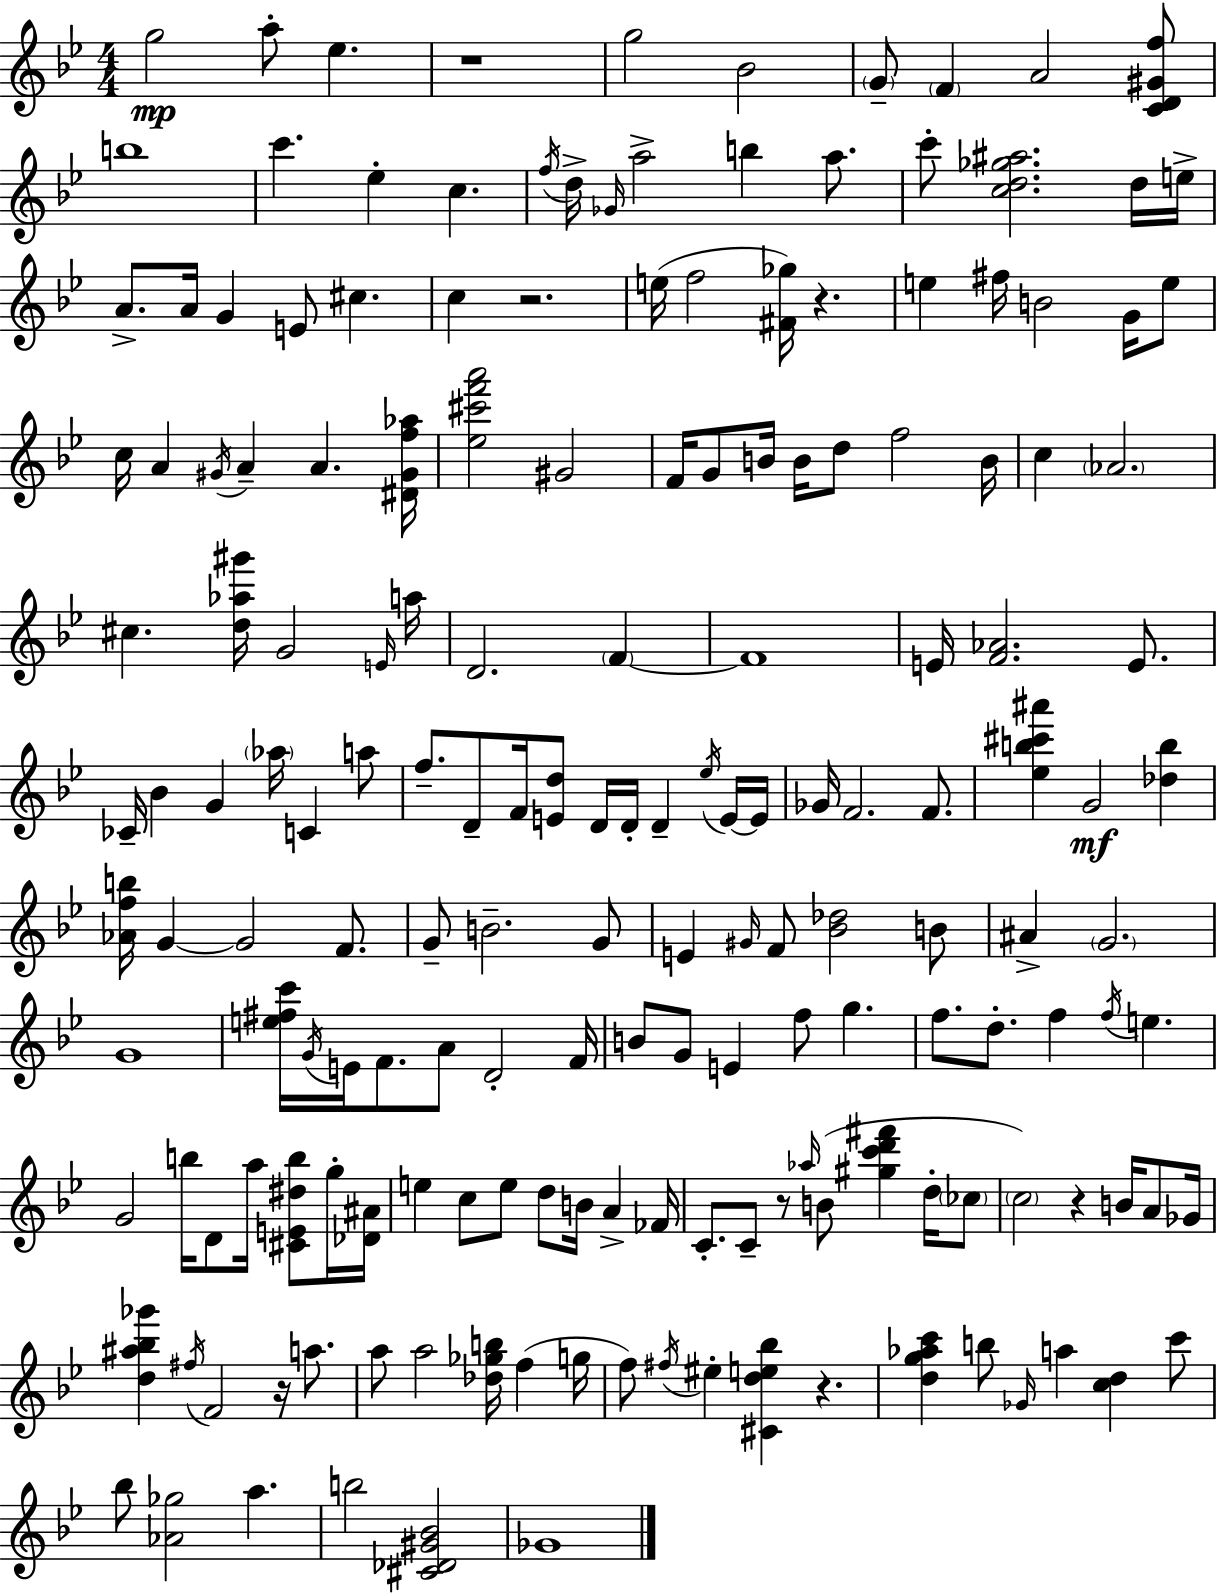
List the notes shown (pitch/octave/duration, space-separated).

G5/h A5/e Eb5/q. R/w G5/h Bb4/h G4/e F4/q A4/h [C4,D4,G#4,F5]/e B5/w C6/q. Eb5/q C5/q. {F5/s} D5/s {Gb4/s} A5/h B5/q A5/e. C6/e [C5,D5,Gb5,A#5]/h. D5/s E5/s A4/e. A4/s G4/q E4/e C#5/q. C5/q R/h. E5/s F5/h [F#4,Gb5]/s R/q. E5/q F#5/s B4/h G4/s E5/e C5/s A4/q {G#4/s} A4/q A4/q. [D#4,G#4,F5,Ab5]/s [Eb5,C#6,F6,A6]/h G#4/h F4/s G4/e B4/s B4/s D5/e F5/h B4/s C5/q Ab4/h. C#5/q. [D5,Ab5,G#6]/s G4/h {E4/s} A5/s D4/h. F4/q F4/w E4/s [F4,Ab4]/h. E4/e. Cb4/s Bb4/q G4/q Ab5/s C4/q A5/e F5/e. D4/e F4/s [E4,D5]/e D4/s D4/s D4/q {Eb5/s} E4/s E4/s Gb4/s F4/h. F4/e. [Eb5,B5,C#6,A#6]/q G4/h [Db5,B5]/q [Ab4,F5,B5]/s G4/q G4/h F4/e. G4/e B4/h. G4/e E4/q {G#4/s} F4/e [Bb4,Db5]/h B4/e A#4/q G4/h. G4/w [E5,F#5,C6]/s {G4/s} E4/s F4/e. A4/e D4/h F4/s B4/e G4/e E4/q F5/e G5/q. F5/e. D5/e. F5/q {F5/s} E5/q. G4/h B5/s D4/e A5/s [C#4,E4,D#5,B5]/e G5/s [Db4,A#4]/s E5/q C5/e E5/e D5/e B4/s A4/q Fb4/s C4/e. C4/e R/e {Ab5/s} B4/e [G#5,C6,D6,F#6]/q D5/s Cb5/e C5/h R/q B4/s A4/e Gb4/s [D5,A#5,Bb5,Gb6]/q {F#5/s} F4/h R/s A5/e. A5/e A5/h [Db5,Gb5,B5]/s F5/q G5/s F5/e {F#5/s} E#5/q [C#4,D5,E5,Bb5]/q R/q. [D5,G5,Ab5,C6]/q B5/e {Gb4/s} A5/q [C5,D5]/q C6/e Bb5/e [Ab4,Gb5]/h A5/q. B5/h [C#4,Db4,G#4,Bb4]/h Gb4/w